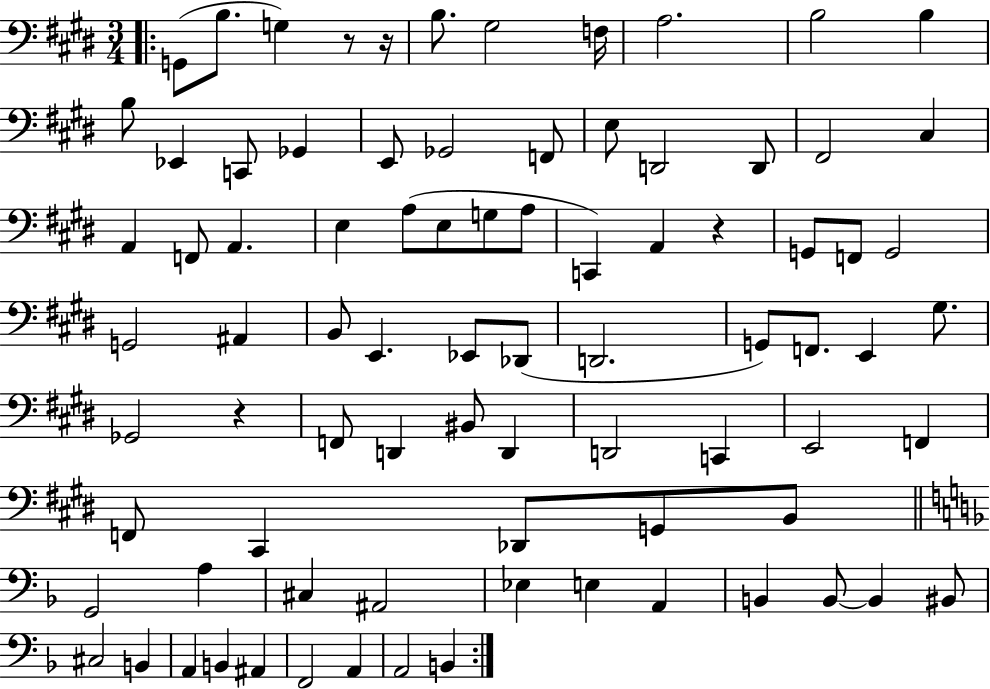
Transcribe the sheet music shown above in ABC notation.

X:1
T:
M:3/4
L:1/8
K:E clef=bass
|: (=G,, B,3/2 =G,2) z z/2 | B,3/2 G,4 =F,/2 | A,6 | B,4 B,2 |
B, _E,,2 =C,, _G,,2 | E,, _G,,4 =F,, | E, =D,,4 =D,, | F,,4 C,2 |
A,,2 =F,, A,,3 | E,2 (A, E, =G, A, | =C,,2) A,,2 z2 | =G,, =F,, =G,,4 |
=G,,4 ^A,,2 | B,, E,,3 _E,, (_D,, | =D,,6 | =G,,) =F,,3/2 E,,2 ^G,3/2 |
_G,,4 z2 | =F,, =D,,2 ^B,, =D,,2 | =D,,4 =C,,2 | E,,4 =F,,2 |
=F,, C,,2 _D,, =G,, B,, ||
K:F clef=bass
G,,4 A,2 | ^C,2 ^A,,4 | _E,2 =E,2 A,,2 | =B,,2 =B,,- =B,,2 ^B,, |
^C,4 =B,,2 | A,,2 =B,,2 ^A,,2 | F,,4 A,,2 | A,,4 =B,,2 :|